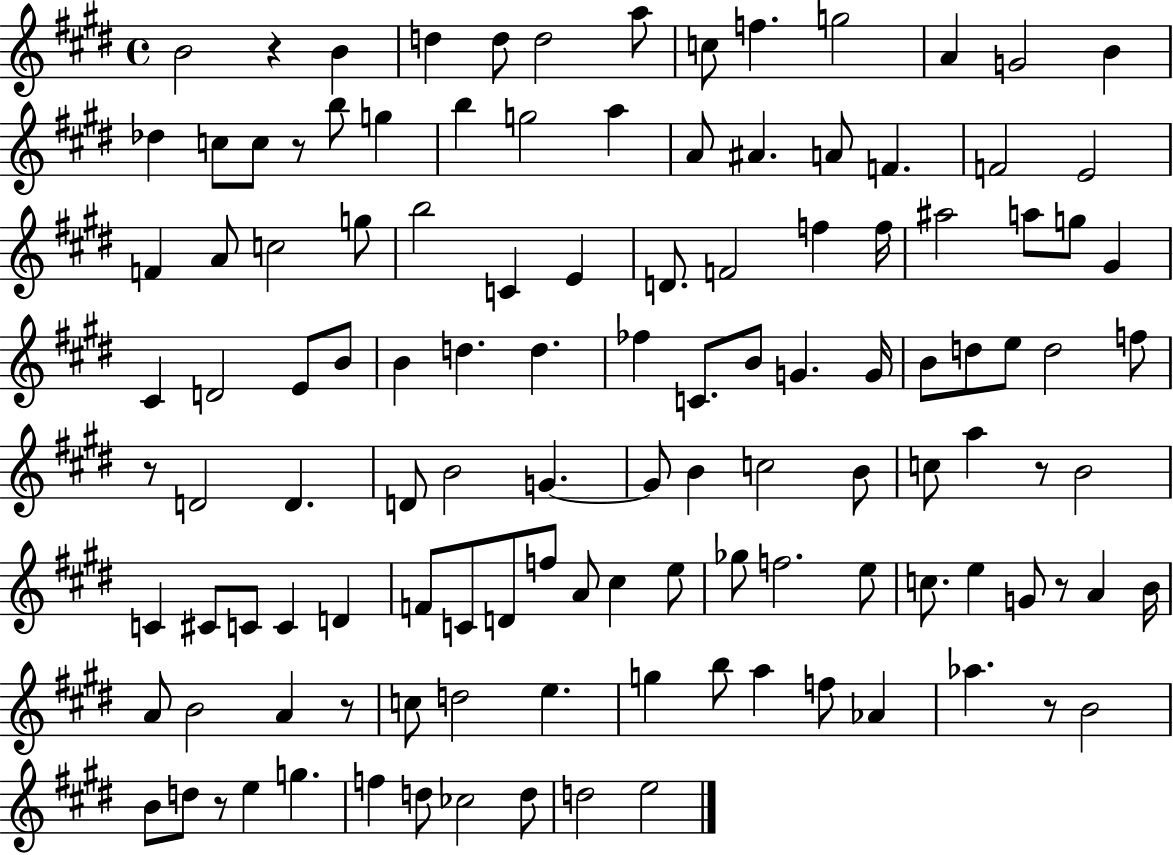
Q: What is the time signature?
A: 4/4